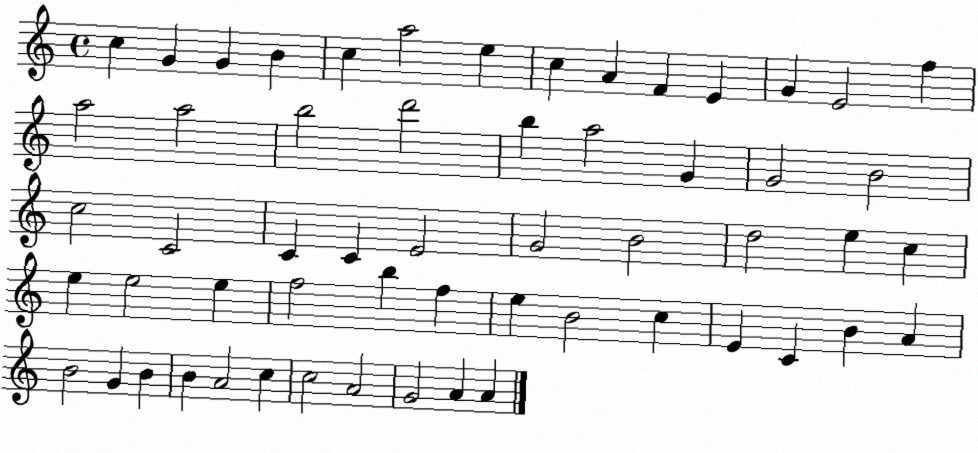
X:1
T:
M:C
L:1/8
K:C
c2 G2 G2 B2 | c2 a4 e2 | c2 A2 F2 E2 | G2 E4 f2 |
a4 a4 | b4 d'4 | b2 a4 G2 | G4 B4 |
c4 C4 | C2 C2 E4 | G4 B4 | d4 e2 c2 |
e2 e4 e2 | f4 b2 f2 | e2 B4 c2 | E2 C2 B2 A2 |
B4 G2 B2 | B2 A4 c2 | c4 A4 | G4 A2 A2 |]